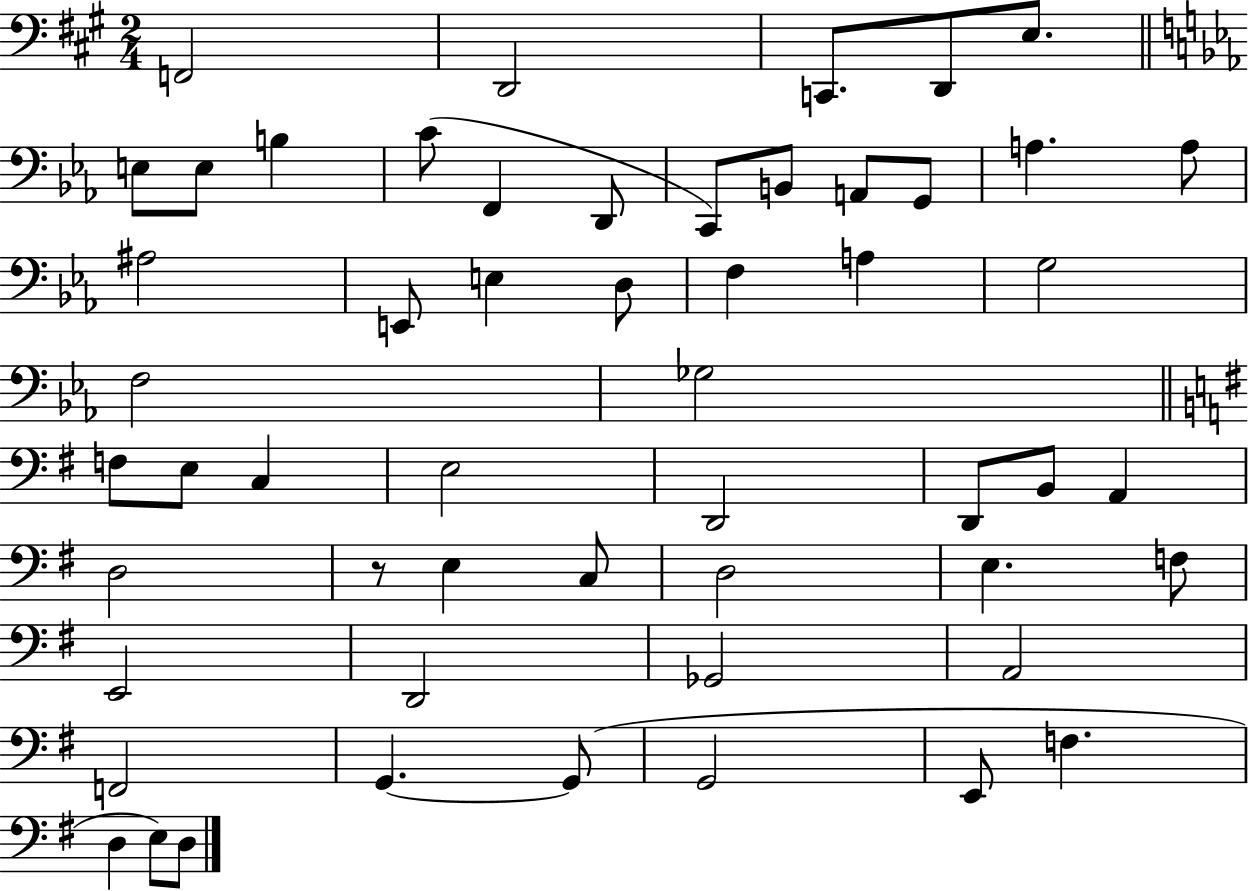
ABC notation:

X:1
T:
M:2/4
L:1/8
K:A clef=bass
=F,,4 | D,,4 | =C,,3/2 D,, E,3/2 ||
K:Eb clef=bass
=E, =E, =B,2 | (C F,,2 D,, | C,,) =B,, =A,, G,, | =A,3 =A, |
^A,4 | =E,, =E,2 D, | F,2 =A,2 | G,4 |
F,4 | _G,4 ||
K:G clef=bass
=F, E, C,2 | E,4 | D,,4 | D,, B,, A,,2 |
D,4 | z E,2 C, | D,4 | E,3 =F, |
E,,4 | D,,4 | _G,,4 | A,,4 |
=F,,4 | G,,3- (G,, | G,,4 | E,, =F,3 |
D,2 E,) D, |]